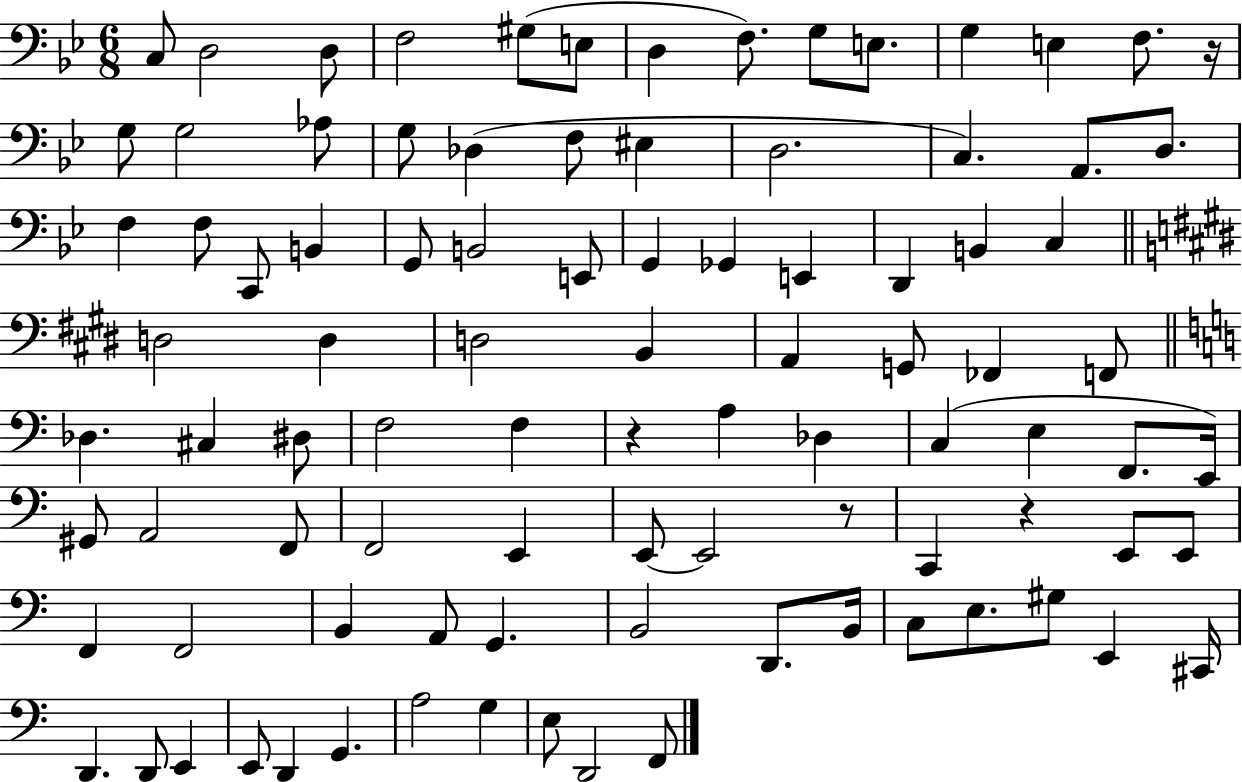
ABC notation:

X:1
T:
M:6/8
L:1/8
K:Bb clef=bass
C, D,4 D, | F,4 (^G, =E, | D,2 F,3/2) G, =E,3/2 | G,2 =E,2 F,3/2 z/2 |
G, G,4 _A, | G, (_D,2 F, ^E,2 | D,6 | C,3) A,,3/2 D,3/2 |
F,2 F, C,, =B,,2 | G,, =B,,4 =E,, | G,,2 _G,,2 =E,,2 | D,,2 =B,,2 C,2 ||
K:E clef=bass
=D,4 =D,2 | =D,4 B,,2 | A,,2 =G,, _F,,2 =F,, ||
K:C clef=bass
_D,3 ^C,2 ^D, | F,4 F,2 | z2 A,2 _D,2 | (C,2 E,2 F,,3/2 E,,/2) |
^G,, A,,4 F,, | F,,4 E,,2 | E,,- E,,4 z | C,,2 z2 E,, E,, |
F,,2 F,,4 | B,,2 A,, G,,3 | B,,4 D,,3/2 B,,/2 | C, E,3/2 ^G, E,,2 ^C,,/2 |
D,,3 D,, E,,2 | E,, D,,2 G,,3 | A,4 G,2 | E, D,,4 F,, |]